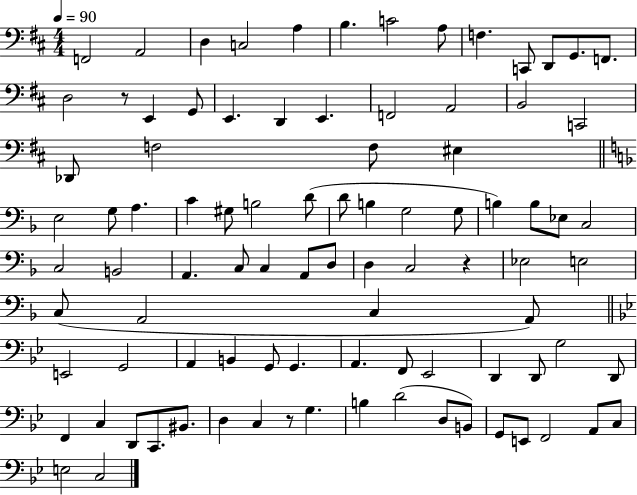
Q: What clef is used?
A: bass